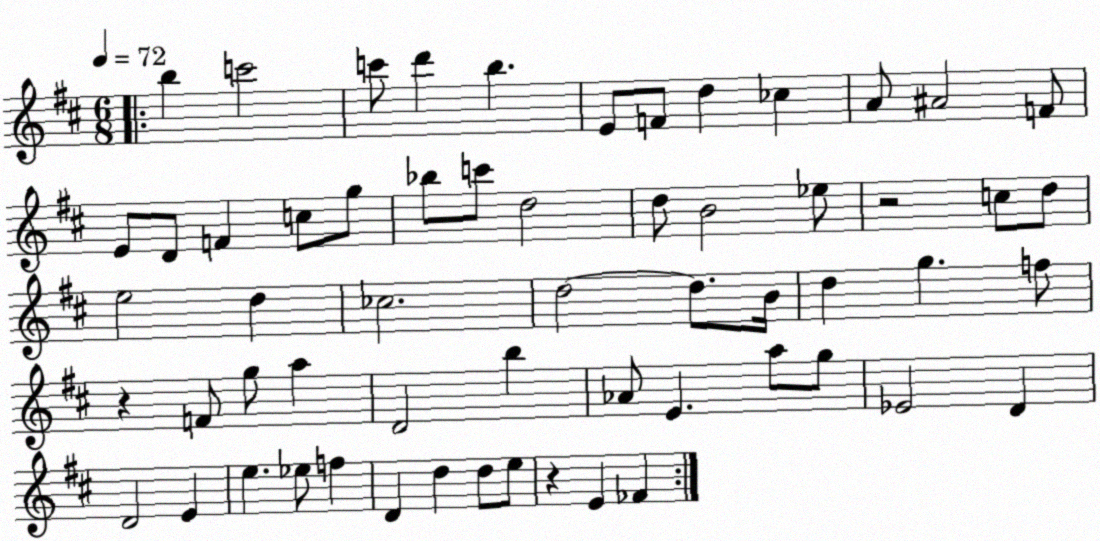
X:1
T:
M:6/8
L:1/8
Q:1/4=72
K:D
|: b2 =c'4 | =c' d'2 b3 | E =F d2 _c2 | A ^A4 =F |
E D =F2 =c g | _b =c' d4 | d B4 _e | z4 =c d |
e4 d2 | _c6 | d4- d3/2 B/2 | d2 g3 =f |
z2 =F g a2 | D4 b2 | _A E3 =a g | _E4 D2 |
D4 E2 | e3 _e =f2 | D2 d2 d e | z2 E2 _F2 :|